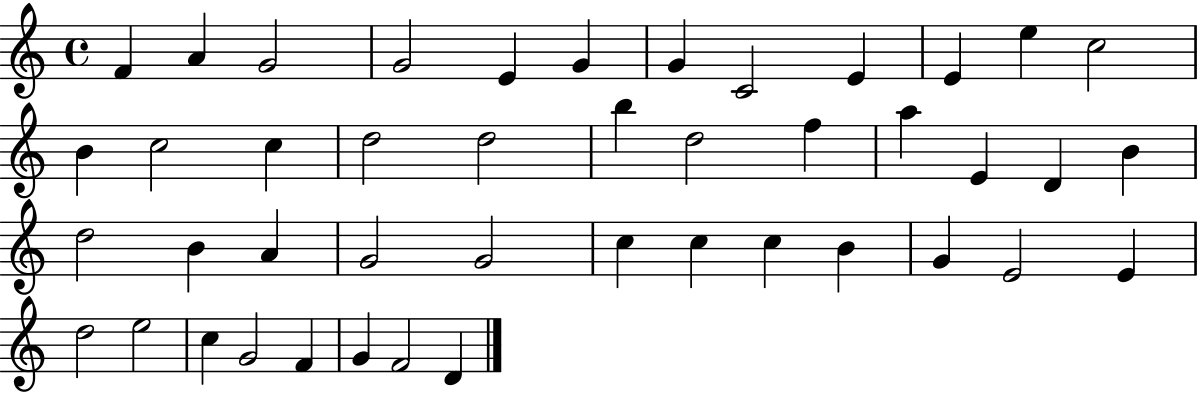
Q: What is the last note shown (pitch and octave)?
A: D4